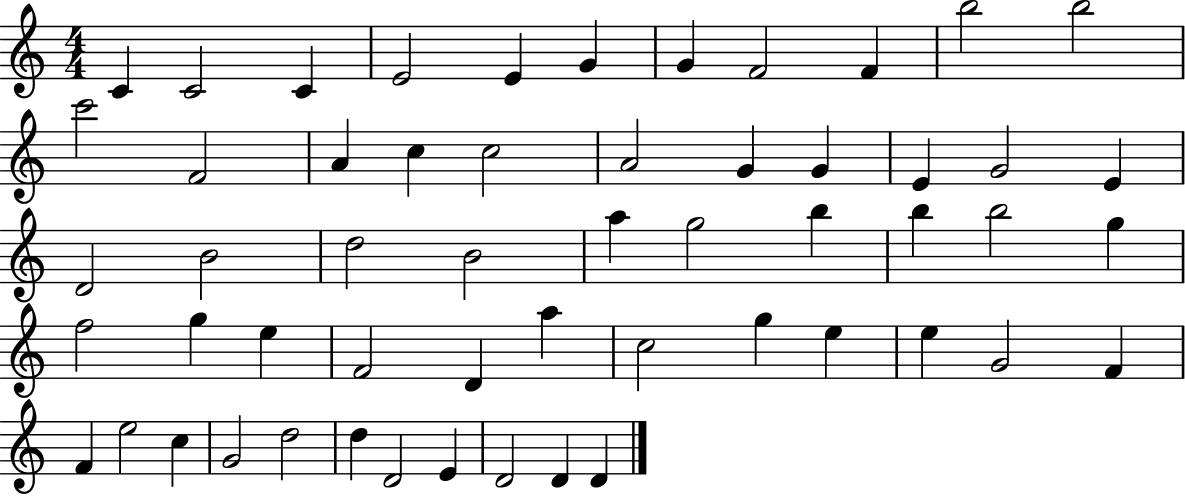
C4/q C4/h C4/q E4/h E4/q G4/q G4/q F4/h F4/q B5/h B5/h C6/h F4/h A4/q C5/q C5/h A4/h G4/q G4/q E4/q G4/h E4/q D4/h B4/h D5/h B4/h A5/q G5/h B5/q B5/q B5/h G5/q F5/h G5/q E5/q F4/h D4/q A5/q C5/h G5/q E5/q E5/q G4/h F4/q F4/q E5/h C5/q G4/h D5/h D5/q D4/h E4/q D4/h D4/q D4/q